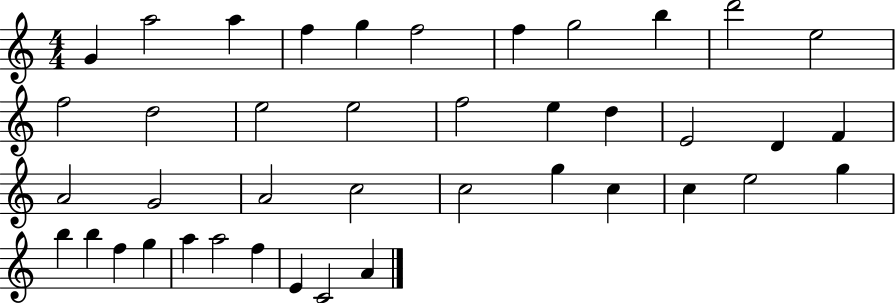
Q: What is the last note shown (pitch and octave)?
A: A4